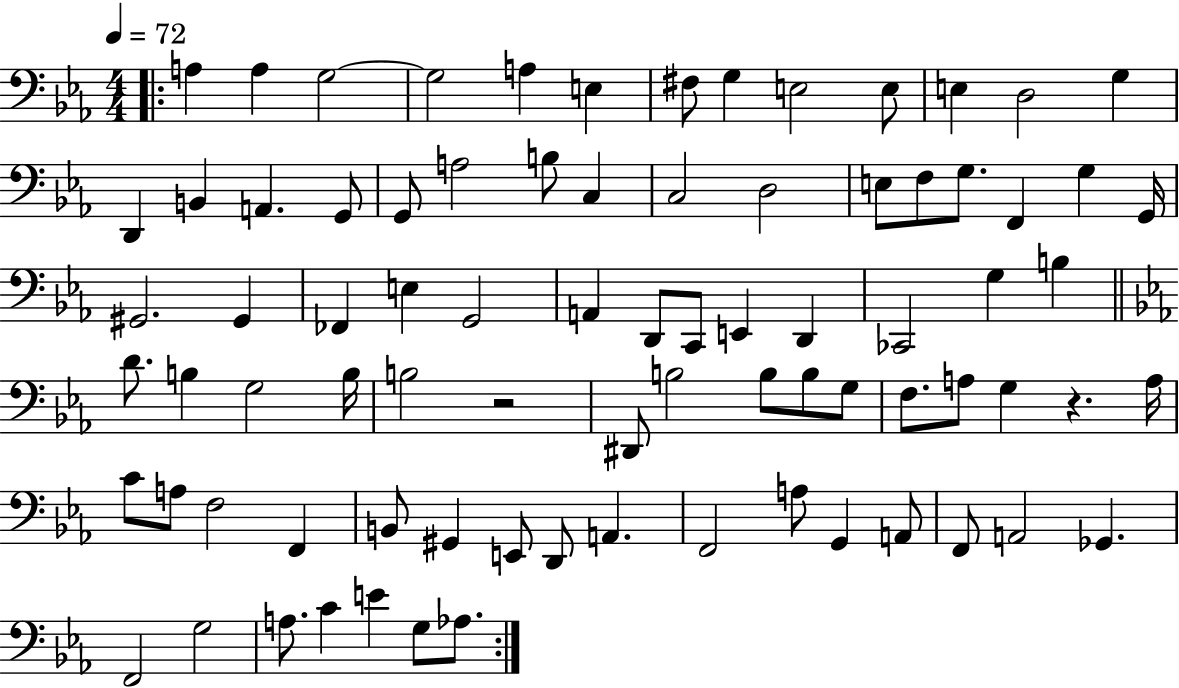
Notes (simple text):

A3/q A3/q G3/h G3/h A3/q E3/q F#3/e G3/q E3/h E3/e E3/q D3/h G3/q D2/q B2/q A2/q. G2/e G2/e A3/h B3/e C3/q C3/h D3/h E3/e F3/e G3/e. F2/q G3/q G2/s G#2/h. G#2/q Fb2/q E3/q G2/h A2/q D2/e C2/e E2/q D2/q Cb2/h G3/q B3/q D4/e. B3/q G3/h B3/s B3/h R/h D#2/e B3/h B3/e B3/e G3/e F3/e. A3/e G3/q R/q. A3/s C4/e A3/e F3/h F2/q B2/e G#2/q E2/e D2/e A2/q. F2/h A3/e G2/q A2/e F2/e A2/h Gb2/q. F2/h G3/h A3/e. C4/q E4/q G3/e Ab3/e.